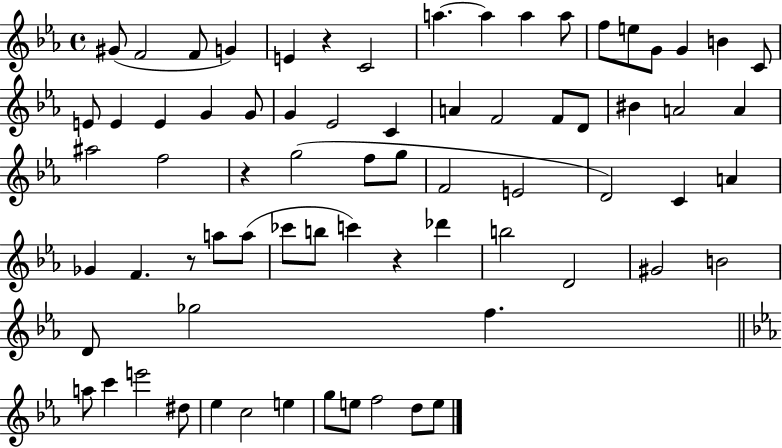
{
  \clef treble
  \time 4/4
  \defaultTimeSignature
  \key ees \major
  gis'8( f'2 f'8 g'4) | e'4 r4 c'2 | a''4.~ a''4 a''4 a''8 | f''8 e''8 g'8 g'4 b'4 c'8 | \break e'8 e'4 e'4 g'4 g'8 | g'4 ees'2 c'4 | a'4 f'2 f'8 d'8 | bis'4 a'2 a'4 | \break ais''2 f''2 | r4 g''2( f''8 g''8 | f'2 e'2 | d'2) c'4 a'4 | \break ges'4 f'4. r8 a''8 a''8( | ces'''8 b''8 c'''4) r4 des'''4 | b''2 d'2 | gis'2 b'2 | \break d'8 ges''2 f''4. | \bar "||" \break \key ees \major a''8 c'''4 e'''2 dis''8 | ees''4 c''2 e''4 | g''8 e''8 f''2 d''8 e''8 | \bar "|."
}